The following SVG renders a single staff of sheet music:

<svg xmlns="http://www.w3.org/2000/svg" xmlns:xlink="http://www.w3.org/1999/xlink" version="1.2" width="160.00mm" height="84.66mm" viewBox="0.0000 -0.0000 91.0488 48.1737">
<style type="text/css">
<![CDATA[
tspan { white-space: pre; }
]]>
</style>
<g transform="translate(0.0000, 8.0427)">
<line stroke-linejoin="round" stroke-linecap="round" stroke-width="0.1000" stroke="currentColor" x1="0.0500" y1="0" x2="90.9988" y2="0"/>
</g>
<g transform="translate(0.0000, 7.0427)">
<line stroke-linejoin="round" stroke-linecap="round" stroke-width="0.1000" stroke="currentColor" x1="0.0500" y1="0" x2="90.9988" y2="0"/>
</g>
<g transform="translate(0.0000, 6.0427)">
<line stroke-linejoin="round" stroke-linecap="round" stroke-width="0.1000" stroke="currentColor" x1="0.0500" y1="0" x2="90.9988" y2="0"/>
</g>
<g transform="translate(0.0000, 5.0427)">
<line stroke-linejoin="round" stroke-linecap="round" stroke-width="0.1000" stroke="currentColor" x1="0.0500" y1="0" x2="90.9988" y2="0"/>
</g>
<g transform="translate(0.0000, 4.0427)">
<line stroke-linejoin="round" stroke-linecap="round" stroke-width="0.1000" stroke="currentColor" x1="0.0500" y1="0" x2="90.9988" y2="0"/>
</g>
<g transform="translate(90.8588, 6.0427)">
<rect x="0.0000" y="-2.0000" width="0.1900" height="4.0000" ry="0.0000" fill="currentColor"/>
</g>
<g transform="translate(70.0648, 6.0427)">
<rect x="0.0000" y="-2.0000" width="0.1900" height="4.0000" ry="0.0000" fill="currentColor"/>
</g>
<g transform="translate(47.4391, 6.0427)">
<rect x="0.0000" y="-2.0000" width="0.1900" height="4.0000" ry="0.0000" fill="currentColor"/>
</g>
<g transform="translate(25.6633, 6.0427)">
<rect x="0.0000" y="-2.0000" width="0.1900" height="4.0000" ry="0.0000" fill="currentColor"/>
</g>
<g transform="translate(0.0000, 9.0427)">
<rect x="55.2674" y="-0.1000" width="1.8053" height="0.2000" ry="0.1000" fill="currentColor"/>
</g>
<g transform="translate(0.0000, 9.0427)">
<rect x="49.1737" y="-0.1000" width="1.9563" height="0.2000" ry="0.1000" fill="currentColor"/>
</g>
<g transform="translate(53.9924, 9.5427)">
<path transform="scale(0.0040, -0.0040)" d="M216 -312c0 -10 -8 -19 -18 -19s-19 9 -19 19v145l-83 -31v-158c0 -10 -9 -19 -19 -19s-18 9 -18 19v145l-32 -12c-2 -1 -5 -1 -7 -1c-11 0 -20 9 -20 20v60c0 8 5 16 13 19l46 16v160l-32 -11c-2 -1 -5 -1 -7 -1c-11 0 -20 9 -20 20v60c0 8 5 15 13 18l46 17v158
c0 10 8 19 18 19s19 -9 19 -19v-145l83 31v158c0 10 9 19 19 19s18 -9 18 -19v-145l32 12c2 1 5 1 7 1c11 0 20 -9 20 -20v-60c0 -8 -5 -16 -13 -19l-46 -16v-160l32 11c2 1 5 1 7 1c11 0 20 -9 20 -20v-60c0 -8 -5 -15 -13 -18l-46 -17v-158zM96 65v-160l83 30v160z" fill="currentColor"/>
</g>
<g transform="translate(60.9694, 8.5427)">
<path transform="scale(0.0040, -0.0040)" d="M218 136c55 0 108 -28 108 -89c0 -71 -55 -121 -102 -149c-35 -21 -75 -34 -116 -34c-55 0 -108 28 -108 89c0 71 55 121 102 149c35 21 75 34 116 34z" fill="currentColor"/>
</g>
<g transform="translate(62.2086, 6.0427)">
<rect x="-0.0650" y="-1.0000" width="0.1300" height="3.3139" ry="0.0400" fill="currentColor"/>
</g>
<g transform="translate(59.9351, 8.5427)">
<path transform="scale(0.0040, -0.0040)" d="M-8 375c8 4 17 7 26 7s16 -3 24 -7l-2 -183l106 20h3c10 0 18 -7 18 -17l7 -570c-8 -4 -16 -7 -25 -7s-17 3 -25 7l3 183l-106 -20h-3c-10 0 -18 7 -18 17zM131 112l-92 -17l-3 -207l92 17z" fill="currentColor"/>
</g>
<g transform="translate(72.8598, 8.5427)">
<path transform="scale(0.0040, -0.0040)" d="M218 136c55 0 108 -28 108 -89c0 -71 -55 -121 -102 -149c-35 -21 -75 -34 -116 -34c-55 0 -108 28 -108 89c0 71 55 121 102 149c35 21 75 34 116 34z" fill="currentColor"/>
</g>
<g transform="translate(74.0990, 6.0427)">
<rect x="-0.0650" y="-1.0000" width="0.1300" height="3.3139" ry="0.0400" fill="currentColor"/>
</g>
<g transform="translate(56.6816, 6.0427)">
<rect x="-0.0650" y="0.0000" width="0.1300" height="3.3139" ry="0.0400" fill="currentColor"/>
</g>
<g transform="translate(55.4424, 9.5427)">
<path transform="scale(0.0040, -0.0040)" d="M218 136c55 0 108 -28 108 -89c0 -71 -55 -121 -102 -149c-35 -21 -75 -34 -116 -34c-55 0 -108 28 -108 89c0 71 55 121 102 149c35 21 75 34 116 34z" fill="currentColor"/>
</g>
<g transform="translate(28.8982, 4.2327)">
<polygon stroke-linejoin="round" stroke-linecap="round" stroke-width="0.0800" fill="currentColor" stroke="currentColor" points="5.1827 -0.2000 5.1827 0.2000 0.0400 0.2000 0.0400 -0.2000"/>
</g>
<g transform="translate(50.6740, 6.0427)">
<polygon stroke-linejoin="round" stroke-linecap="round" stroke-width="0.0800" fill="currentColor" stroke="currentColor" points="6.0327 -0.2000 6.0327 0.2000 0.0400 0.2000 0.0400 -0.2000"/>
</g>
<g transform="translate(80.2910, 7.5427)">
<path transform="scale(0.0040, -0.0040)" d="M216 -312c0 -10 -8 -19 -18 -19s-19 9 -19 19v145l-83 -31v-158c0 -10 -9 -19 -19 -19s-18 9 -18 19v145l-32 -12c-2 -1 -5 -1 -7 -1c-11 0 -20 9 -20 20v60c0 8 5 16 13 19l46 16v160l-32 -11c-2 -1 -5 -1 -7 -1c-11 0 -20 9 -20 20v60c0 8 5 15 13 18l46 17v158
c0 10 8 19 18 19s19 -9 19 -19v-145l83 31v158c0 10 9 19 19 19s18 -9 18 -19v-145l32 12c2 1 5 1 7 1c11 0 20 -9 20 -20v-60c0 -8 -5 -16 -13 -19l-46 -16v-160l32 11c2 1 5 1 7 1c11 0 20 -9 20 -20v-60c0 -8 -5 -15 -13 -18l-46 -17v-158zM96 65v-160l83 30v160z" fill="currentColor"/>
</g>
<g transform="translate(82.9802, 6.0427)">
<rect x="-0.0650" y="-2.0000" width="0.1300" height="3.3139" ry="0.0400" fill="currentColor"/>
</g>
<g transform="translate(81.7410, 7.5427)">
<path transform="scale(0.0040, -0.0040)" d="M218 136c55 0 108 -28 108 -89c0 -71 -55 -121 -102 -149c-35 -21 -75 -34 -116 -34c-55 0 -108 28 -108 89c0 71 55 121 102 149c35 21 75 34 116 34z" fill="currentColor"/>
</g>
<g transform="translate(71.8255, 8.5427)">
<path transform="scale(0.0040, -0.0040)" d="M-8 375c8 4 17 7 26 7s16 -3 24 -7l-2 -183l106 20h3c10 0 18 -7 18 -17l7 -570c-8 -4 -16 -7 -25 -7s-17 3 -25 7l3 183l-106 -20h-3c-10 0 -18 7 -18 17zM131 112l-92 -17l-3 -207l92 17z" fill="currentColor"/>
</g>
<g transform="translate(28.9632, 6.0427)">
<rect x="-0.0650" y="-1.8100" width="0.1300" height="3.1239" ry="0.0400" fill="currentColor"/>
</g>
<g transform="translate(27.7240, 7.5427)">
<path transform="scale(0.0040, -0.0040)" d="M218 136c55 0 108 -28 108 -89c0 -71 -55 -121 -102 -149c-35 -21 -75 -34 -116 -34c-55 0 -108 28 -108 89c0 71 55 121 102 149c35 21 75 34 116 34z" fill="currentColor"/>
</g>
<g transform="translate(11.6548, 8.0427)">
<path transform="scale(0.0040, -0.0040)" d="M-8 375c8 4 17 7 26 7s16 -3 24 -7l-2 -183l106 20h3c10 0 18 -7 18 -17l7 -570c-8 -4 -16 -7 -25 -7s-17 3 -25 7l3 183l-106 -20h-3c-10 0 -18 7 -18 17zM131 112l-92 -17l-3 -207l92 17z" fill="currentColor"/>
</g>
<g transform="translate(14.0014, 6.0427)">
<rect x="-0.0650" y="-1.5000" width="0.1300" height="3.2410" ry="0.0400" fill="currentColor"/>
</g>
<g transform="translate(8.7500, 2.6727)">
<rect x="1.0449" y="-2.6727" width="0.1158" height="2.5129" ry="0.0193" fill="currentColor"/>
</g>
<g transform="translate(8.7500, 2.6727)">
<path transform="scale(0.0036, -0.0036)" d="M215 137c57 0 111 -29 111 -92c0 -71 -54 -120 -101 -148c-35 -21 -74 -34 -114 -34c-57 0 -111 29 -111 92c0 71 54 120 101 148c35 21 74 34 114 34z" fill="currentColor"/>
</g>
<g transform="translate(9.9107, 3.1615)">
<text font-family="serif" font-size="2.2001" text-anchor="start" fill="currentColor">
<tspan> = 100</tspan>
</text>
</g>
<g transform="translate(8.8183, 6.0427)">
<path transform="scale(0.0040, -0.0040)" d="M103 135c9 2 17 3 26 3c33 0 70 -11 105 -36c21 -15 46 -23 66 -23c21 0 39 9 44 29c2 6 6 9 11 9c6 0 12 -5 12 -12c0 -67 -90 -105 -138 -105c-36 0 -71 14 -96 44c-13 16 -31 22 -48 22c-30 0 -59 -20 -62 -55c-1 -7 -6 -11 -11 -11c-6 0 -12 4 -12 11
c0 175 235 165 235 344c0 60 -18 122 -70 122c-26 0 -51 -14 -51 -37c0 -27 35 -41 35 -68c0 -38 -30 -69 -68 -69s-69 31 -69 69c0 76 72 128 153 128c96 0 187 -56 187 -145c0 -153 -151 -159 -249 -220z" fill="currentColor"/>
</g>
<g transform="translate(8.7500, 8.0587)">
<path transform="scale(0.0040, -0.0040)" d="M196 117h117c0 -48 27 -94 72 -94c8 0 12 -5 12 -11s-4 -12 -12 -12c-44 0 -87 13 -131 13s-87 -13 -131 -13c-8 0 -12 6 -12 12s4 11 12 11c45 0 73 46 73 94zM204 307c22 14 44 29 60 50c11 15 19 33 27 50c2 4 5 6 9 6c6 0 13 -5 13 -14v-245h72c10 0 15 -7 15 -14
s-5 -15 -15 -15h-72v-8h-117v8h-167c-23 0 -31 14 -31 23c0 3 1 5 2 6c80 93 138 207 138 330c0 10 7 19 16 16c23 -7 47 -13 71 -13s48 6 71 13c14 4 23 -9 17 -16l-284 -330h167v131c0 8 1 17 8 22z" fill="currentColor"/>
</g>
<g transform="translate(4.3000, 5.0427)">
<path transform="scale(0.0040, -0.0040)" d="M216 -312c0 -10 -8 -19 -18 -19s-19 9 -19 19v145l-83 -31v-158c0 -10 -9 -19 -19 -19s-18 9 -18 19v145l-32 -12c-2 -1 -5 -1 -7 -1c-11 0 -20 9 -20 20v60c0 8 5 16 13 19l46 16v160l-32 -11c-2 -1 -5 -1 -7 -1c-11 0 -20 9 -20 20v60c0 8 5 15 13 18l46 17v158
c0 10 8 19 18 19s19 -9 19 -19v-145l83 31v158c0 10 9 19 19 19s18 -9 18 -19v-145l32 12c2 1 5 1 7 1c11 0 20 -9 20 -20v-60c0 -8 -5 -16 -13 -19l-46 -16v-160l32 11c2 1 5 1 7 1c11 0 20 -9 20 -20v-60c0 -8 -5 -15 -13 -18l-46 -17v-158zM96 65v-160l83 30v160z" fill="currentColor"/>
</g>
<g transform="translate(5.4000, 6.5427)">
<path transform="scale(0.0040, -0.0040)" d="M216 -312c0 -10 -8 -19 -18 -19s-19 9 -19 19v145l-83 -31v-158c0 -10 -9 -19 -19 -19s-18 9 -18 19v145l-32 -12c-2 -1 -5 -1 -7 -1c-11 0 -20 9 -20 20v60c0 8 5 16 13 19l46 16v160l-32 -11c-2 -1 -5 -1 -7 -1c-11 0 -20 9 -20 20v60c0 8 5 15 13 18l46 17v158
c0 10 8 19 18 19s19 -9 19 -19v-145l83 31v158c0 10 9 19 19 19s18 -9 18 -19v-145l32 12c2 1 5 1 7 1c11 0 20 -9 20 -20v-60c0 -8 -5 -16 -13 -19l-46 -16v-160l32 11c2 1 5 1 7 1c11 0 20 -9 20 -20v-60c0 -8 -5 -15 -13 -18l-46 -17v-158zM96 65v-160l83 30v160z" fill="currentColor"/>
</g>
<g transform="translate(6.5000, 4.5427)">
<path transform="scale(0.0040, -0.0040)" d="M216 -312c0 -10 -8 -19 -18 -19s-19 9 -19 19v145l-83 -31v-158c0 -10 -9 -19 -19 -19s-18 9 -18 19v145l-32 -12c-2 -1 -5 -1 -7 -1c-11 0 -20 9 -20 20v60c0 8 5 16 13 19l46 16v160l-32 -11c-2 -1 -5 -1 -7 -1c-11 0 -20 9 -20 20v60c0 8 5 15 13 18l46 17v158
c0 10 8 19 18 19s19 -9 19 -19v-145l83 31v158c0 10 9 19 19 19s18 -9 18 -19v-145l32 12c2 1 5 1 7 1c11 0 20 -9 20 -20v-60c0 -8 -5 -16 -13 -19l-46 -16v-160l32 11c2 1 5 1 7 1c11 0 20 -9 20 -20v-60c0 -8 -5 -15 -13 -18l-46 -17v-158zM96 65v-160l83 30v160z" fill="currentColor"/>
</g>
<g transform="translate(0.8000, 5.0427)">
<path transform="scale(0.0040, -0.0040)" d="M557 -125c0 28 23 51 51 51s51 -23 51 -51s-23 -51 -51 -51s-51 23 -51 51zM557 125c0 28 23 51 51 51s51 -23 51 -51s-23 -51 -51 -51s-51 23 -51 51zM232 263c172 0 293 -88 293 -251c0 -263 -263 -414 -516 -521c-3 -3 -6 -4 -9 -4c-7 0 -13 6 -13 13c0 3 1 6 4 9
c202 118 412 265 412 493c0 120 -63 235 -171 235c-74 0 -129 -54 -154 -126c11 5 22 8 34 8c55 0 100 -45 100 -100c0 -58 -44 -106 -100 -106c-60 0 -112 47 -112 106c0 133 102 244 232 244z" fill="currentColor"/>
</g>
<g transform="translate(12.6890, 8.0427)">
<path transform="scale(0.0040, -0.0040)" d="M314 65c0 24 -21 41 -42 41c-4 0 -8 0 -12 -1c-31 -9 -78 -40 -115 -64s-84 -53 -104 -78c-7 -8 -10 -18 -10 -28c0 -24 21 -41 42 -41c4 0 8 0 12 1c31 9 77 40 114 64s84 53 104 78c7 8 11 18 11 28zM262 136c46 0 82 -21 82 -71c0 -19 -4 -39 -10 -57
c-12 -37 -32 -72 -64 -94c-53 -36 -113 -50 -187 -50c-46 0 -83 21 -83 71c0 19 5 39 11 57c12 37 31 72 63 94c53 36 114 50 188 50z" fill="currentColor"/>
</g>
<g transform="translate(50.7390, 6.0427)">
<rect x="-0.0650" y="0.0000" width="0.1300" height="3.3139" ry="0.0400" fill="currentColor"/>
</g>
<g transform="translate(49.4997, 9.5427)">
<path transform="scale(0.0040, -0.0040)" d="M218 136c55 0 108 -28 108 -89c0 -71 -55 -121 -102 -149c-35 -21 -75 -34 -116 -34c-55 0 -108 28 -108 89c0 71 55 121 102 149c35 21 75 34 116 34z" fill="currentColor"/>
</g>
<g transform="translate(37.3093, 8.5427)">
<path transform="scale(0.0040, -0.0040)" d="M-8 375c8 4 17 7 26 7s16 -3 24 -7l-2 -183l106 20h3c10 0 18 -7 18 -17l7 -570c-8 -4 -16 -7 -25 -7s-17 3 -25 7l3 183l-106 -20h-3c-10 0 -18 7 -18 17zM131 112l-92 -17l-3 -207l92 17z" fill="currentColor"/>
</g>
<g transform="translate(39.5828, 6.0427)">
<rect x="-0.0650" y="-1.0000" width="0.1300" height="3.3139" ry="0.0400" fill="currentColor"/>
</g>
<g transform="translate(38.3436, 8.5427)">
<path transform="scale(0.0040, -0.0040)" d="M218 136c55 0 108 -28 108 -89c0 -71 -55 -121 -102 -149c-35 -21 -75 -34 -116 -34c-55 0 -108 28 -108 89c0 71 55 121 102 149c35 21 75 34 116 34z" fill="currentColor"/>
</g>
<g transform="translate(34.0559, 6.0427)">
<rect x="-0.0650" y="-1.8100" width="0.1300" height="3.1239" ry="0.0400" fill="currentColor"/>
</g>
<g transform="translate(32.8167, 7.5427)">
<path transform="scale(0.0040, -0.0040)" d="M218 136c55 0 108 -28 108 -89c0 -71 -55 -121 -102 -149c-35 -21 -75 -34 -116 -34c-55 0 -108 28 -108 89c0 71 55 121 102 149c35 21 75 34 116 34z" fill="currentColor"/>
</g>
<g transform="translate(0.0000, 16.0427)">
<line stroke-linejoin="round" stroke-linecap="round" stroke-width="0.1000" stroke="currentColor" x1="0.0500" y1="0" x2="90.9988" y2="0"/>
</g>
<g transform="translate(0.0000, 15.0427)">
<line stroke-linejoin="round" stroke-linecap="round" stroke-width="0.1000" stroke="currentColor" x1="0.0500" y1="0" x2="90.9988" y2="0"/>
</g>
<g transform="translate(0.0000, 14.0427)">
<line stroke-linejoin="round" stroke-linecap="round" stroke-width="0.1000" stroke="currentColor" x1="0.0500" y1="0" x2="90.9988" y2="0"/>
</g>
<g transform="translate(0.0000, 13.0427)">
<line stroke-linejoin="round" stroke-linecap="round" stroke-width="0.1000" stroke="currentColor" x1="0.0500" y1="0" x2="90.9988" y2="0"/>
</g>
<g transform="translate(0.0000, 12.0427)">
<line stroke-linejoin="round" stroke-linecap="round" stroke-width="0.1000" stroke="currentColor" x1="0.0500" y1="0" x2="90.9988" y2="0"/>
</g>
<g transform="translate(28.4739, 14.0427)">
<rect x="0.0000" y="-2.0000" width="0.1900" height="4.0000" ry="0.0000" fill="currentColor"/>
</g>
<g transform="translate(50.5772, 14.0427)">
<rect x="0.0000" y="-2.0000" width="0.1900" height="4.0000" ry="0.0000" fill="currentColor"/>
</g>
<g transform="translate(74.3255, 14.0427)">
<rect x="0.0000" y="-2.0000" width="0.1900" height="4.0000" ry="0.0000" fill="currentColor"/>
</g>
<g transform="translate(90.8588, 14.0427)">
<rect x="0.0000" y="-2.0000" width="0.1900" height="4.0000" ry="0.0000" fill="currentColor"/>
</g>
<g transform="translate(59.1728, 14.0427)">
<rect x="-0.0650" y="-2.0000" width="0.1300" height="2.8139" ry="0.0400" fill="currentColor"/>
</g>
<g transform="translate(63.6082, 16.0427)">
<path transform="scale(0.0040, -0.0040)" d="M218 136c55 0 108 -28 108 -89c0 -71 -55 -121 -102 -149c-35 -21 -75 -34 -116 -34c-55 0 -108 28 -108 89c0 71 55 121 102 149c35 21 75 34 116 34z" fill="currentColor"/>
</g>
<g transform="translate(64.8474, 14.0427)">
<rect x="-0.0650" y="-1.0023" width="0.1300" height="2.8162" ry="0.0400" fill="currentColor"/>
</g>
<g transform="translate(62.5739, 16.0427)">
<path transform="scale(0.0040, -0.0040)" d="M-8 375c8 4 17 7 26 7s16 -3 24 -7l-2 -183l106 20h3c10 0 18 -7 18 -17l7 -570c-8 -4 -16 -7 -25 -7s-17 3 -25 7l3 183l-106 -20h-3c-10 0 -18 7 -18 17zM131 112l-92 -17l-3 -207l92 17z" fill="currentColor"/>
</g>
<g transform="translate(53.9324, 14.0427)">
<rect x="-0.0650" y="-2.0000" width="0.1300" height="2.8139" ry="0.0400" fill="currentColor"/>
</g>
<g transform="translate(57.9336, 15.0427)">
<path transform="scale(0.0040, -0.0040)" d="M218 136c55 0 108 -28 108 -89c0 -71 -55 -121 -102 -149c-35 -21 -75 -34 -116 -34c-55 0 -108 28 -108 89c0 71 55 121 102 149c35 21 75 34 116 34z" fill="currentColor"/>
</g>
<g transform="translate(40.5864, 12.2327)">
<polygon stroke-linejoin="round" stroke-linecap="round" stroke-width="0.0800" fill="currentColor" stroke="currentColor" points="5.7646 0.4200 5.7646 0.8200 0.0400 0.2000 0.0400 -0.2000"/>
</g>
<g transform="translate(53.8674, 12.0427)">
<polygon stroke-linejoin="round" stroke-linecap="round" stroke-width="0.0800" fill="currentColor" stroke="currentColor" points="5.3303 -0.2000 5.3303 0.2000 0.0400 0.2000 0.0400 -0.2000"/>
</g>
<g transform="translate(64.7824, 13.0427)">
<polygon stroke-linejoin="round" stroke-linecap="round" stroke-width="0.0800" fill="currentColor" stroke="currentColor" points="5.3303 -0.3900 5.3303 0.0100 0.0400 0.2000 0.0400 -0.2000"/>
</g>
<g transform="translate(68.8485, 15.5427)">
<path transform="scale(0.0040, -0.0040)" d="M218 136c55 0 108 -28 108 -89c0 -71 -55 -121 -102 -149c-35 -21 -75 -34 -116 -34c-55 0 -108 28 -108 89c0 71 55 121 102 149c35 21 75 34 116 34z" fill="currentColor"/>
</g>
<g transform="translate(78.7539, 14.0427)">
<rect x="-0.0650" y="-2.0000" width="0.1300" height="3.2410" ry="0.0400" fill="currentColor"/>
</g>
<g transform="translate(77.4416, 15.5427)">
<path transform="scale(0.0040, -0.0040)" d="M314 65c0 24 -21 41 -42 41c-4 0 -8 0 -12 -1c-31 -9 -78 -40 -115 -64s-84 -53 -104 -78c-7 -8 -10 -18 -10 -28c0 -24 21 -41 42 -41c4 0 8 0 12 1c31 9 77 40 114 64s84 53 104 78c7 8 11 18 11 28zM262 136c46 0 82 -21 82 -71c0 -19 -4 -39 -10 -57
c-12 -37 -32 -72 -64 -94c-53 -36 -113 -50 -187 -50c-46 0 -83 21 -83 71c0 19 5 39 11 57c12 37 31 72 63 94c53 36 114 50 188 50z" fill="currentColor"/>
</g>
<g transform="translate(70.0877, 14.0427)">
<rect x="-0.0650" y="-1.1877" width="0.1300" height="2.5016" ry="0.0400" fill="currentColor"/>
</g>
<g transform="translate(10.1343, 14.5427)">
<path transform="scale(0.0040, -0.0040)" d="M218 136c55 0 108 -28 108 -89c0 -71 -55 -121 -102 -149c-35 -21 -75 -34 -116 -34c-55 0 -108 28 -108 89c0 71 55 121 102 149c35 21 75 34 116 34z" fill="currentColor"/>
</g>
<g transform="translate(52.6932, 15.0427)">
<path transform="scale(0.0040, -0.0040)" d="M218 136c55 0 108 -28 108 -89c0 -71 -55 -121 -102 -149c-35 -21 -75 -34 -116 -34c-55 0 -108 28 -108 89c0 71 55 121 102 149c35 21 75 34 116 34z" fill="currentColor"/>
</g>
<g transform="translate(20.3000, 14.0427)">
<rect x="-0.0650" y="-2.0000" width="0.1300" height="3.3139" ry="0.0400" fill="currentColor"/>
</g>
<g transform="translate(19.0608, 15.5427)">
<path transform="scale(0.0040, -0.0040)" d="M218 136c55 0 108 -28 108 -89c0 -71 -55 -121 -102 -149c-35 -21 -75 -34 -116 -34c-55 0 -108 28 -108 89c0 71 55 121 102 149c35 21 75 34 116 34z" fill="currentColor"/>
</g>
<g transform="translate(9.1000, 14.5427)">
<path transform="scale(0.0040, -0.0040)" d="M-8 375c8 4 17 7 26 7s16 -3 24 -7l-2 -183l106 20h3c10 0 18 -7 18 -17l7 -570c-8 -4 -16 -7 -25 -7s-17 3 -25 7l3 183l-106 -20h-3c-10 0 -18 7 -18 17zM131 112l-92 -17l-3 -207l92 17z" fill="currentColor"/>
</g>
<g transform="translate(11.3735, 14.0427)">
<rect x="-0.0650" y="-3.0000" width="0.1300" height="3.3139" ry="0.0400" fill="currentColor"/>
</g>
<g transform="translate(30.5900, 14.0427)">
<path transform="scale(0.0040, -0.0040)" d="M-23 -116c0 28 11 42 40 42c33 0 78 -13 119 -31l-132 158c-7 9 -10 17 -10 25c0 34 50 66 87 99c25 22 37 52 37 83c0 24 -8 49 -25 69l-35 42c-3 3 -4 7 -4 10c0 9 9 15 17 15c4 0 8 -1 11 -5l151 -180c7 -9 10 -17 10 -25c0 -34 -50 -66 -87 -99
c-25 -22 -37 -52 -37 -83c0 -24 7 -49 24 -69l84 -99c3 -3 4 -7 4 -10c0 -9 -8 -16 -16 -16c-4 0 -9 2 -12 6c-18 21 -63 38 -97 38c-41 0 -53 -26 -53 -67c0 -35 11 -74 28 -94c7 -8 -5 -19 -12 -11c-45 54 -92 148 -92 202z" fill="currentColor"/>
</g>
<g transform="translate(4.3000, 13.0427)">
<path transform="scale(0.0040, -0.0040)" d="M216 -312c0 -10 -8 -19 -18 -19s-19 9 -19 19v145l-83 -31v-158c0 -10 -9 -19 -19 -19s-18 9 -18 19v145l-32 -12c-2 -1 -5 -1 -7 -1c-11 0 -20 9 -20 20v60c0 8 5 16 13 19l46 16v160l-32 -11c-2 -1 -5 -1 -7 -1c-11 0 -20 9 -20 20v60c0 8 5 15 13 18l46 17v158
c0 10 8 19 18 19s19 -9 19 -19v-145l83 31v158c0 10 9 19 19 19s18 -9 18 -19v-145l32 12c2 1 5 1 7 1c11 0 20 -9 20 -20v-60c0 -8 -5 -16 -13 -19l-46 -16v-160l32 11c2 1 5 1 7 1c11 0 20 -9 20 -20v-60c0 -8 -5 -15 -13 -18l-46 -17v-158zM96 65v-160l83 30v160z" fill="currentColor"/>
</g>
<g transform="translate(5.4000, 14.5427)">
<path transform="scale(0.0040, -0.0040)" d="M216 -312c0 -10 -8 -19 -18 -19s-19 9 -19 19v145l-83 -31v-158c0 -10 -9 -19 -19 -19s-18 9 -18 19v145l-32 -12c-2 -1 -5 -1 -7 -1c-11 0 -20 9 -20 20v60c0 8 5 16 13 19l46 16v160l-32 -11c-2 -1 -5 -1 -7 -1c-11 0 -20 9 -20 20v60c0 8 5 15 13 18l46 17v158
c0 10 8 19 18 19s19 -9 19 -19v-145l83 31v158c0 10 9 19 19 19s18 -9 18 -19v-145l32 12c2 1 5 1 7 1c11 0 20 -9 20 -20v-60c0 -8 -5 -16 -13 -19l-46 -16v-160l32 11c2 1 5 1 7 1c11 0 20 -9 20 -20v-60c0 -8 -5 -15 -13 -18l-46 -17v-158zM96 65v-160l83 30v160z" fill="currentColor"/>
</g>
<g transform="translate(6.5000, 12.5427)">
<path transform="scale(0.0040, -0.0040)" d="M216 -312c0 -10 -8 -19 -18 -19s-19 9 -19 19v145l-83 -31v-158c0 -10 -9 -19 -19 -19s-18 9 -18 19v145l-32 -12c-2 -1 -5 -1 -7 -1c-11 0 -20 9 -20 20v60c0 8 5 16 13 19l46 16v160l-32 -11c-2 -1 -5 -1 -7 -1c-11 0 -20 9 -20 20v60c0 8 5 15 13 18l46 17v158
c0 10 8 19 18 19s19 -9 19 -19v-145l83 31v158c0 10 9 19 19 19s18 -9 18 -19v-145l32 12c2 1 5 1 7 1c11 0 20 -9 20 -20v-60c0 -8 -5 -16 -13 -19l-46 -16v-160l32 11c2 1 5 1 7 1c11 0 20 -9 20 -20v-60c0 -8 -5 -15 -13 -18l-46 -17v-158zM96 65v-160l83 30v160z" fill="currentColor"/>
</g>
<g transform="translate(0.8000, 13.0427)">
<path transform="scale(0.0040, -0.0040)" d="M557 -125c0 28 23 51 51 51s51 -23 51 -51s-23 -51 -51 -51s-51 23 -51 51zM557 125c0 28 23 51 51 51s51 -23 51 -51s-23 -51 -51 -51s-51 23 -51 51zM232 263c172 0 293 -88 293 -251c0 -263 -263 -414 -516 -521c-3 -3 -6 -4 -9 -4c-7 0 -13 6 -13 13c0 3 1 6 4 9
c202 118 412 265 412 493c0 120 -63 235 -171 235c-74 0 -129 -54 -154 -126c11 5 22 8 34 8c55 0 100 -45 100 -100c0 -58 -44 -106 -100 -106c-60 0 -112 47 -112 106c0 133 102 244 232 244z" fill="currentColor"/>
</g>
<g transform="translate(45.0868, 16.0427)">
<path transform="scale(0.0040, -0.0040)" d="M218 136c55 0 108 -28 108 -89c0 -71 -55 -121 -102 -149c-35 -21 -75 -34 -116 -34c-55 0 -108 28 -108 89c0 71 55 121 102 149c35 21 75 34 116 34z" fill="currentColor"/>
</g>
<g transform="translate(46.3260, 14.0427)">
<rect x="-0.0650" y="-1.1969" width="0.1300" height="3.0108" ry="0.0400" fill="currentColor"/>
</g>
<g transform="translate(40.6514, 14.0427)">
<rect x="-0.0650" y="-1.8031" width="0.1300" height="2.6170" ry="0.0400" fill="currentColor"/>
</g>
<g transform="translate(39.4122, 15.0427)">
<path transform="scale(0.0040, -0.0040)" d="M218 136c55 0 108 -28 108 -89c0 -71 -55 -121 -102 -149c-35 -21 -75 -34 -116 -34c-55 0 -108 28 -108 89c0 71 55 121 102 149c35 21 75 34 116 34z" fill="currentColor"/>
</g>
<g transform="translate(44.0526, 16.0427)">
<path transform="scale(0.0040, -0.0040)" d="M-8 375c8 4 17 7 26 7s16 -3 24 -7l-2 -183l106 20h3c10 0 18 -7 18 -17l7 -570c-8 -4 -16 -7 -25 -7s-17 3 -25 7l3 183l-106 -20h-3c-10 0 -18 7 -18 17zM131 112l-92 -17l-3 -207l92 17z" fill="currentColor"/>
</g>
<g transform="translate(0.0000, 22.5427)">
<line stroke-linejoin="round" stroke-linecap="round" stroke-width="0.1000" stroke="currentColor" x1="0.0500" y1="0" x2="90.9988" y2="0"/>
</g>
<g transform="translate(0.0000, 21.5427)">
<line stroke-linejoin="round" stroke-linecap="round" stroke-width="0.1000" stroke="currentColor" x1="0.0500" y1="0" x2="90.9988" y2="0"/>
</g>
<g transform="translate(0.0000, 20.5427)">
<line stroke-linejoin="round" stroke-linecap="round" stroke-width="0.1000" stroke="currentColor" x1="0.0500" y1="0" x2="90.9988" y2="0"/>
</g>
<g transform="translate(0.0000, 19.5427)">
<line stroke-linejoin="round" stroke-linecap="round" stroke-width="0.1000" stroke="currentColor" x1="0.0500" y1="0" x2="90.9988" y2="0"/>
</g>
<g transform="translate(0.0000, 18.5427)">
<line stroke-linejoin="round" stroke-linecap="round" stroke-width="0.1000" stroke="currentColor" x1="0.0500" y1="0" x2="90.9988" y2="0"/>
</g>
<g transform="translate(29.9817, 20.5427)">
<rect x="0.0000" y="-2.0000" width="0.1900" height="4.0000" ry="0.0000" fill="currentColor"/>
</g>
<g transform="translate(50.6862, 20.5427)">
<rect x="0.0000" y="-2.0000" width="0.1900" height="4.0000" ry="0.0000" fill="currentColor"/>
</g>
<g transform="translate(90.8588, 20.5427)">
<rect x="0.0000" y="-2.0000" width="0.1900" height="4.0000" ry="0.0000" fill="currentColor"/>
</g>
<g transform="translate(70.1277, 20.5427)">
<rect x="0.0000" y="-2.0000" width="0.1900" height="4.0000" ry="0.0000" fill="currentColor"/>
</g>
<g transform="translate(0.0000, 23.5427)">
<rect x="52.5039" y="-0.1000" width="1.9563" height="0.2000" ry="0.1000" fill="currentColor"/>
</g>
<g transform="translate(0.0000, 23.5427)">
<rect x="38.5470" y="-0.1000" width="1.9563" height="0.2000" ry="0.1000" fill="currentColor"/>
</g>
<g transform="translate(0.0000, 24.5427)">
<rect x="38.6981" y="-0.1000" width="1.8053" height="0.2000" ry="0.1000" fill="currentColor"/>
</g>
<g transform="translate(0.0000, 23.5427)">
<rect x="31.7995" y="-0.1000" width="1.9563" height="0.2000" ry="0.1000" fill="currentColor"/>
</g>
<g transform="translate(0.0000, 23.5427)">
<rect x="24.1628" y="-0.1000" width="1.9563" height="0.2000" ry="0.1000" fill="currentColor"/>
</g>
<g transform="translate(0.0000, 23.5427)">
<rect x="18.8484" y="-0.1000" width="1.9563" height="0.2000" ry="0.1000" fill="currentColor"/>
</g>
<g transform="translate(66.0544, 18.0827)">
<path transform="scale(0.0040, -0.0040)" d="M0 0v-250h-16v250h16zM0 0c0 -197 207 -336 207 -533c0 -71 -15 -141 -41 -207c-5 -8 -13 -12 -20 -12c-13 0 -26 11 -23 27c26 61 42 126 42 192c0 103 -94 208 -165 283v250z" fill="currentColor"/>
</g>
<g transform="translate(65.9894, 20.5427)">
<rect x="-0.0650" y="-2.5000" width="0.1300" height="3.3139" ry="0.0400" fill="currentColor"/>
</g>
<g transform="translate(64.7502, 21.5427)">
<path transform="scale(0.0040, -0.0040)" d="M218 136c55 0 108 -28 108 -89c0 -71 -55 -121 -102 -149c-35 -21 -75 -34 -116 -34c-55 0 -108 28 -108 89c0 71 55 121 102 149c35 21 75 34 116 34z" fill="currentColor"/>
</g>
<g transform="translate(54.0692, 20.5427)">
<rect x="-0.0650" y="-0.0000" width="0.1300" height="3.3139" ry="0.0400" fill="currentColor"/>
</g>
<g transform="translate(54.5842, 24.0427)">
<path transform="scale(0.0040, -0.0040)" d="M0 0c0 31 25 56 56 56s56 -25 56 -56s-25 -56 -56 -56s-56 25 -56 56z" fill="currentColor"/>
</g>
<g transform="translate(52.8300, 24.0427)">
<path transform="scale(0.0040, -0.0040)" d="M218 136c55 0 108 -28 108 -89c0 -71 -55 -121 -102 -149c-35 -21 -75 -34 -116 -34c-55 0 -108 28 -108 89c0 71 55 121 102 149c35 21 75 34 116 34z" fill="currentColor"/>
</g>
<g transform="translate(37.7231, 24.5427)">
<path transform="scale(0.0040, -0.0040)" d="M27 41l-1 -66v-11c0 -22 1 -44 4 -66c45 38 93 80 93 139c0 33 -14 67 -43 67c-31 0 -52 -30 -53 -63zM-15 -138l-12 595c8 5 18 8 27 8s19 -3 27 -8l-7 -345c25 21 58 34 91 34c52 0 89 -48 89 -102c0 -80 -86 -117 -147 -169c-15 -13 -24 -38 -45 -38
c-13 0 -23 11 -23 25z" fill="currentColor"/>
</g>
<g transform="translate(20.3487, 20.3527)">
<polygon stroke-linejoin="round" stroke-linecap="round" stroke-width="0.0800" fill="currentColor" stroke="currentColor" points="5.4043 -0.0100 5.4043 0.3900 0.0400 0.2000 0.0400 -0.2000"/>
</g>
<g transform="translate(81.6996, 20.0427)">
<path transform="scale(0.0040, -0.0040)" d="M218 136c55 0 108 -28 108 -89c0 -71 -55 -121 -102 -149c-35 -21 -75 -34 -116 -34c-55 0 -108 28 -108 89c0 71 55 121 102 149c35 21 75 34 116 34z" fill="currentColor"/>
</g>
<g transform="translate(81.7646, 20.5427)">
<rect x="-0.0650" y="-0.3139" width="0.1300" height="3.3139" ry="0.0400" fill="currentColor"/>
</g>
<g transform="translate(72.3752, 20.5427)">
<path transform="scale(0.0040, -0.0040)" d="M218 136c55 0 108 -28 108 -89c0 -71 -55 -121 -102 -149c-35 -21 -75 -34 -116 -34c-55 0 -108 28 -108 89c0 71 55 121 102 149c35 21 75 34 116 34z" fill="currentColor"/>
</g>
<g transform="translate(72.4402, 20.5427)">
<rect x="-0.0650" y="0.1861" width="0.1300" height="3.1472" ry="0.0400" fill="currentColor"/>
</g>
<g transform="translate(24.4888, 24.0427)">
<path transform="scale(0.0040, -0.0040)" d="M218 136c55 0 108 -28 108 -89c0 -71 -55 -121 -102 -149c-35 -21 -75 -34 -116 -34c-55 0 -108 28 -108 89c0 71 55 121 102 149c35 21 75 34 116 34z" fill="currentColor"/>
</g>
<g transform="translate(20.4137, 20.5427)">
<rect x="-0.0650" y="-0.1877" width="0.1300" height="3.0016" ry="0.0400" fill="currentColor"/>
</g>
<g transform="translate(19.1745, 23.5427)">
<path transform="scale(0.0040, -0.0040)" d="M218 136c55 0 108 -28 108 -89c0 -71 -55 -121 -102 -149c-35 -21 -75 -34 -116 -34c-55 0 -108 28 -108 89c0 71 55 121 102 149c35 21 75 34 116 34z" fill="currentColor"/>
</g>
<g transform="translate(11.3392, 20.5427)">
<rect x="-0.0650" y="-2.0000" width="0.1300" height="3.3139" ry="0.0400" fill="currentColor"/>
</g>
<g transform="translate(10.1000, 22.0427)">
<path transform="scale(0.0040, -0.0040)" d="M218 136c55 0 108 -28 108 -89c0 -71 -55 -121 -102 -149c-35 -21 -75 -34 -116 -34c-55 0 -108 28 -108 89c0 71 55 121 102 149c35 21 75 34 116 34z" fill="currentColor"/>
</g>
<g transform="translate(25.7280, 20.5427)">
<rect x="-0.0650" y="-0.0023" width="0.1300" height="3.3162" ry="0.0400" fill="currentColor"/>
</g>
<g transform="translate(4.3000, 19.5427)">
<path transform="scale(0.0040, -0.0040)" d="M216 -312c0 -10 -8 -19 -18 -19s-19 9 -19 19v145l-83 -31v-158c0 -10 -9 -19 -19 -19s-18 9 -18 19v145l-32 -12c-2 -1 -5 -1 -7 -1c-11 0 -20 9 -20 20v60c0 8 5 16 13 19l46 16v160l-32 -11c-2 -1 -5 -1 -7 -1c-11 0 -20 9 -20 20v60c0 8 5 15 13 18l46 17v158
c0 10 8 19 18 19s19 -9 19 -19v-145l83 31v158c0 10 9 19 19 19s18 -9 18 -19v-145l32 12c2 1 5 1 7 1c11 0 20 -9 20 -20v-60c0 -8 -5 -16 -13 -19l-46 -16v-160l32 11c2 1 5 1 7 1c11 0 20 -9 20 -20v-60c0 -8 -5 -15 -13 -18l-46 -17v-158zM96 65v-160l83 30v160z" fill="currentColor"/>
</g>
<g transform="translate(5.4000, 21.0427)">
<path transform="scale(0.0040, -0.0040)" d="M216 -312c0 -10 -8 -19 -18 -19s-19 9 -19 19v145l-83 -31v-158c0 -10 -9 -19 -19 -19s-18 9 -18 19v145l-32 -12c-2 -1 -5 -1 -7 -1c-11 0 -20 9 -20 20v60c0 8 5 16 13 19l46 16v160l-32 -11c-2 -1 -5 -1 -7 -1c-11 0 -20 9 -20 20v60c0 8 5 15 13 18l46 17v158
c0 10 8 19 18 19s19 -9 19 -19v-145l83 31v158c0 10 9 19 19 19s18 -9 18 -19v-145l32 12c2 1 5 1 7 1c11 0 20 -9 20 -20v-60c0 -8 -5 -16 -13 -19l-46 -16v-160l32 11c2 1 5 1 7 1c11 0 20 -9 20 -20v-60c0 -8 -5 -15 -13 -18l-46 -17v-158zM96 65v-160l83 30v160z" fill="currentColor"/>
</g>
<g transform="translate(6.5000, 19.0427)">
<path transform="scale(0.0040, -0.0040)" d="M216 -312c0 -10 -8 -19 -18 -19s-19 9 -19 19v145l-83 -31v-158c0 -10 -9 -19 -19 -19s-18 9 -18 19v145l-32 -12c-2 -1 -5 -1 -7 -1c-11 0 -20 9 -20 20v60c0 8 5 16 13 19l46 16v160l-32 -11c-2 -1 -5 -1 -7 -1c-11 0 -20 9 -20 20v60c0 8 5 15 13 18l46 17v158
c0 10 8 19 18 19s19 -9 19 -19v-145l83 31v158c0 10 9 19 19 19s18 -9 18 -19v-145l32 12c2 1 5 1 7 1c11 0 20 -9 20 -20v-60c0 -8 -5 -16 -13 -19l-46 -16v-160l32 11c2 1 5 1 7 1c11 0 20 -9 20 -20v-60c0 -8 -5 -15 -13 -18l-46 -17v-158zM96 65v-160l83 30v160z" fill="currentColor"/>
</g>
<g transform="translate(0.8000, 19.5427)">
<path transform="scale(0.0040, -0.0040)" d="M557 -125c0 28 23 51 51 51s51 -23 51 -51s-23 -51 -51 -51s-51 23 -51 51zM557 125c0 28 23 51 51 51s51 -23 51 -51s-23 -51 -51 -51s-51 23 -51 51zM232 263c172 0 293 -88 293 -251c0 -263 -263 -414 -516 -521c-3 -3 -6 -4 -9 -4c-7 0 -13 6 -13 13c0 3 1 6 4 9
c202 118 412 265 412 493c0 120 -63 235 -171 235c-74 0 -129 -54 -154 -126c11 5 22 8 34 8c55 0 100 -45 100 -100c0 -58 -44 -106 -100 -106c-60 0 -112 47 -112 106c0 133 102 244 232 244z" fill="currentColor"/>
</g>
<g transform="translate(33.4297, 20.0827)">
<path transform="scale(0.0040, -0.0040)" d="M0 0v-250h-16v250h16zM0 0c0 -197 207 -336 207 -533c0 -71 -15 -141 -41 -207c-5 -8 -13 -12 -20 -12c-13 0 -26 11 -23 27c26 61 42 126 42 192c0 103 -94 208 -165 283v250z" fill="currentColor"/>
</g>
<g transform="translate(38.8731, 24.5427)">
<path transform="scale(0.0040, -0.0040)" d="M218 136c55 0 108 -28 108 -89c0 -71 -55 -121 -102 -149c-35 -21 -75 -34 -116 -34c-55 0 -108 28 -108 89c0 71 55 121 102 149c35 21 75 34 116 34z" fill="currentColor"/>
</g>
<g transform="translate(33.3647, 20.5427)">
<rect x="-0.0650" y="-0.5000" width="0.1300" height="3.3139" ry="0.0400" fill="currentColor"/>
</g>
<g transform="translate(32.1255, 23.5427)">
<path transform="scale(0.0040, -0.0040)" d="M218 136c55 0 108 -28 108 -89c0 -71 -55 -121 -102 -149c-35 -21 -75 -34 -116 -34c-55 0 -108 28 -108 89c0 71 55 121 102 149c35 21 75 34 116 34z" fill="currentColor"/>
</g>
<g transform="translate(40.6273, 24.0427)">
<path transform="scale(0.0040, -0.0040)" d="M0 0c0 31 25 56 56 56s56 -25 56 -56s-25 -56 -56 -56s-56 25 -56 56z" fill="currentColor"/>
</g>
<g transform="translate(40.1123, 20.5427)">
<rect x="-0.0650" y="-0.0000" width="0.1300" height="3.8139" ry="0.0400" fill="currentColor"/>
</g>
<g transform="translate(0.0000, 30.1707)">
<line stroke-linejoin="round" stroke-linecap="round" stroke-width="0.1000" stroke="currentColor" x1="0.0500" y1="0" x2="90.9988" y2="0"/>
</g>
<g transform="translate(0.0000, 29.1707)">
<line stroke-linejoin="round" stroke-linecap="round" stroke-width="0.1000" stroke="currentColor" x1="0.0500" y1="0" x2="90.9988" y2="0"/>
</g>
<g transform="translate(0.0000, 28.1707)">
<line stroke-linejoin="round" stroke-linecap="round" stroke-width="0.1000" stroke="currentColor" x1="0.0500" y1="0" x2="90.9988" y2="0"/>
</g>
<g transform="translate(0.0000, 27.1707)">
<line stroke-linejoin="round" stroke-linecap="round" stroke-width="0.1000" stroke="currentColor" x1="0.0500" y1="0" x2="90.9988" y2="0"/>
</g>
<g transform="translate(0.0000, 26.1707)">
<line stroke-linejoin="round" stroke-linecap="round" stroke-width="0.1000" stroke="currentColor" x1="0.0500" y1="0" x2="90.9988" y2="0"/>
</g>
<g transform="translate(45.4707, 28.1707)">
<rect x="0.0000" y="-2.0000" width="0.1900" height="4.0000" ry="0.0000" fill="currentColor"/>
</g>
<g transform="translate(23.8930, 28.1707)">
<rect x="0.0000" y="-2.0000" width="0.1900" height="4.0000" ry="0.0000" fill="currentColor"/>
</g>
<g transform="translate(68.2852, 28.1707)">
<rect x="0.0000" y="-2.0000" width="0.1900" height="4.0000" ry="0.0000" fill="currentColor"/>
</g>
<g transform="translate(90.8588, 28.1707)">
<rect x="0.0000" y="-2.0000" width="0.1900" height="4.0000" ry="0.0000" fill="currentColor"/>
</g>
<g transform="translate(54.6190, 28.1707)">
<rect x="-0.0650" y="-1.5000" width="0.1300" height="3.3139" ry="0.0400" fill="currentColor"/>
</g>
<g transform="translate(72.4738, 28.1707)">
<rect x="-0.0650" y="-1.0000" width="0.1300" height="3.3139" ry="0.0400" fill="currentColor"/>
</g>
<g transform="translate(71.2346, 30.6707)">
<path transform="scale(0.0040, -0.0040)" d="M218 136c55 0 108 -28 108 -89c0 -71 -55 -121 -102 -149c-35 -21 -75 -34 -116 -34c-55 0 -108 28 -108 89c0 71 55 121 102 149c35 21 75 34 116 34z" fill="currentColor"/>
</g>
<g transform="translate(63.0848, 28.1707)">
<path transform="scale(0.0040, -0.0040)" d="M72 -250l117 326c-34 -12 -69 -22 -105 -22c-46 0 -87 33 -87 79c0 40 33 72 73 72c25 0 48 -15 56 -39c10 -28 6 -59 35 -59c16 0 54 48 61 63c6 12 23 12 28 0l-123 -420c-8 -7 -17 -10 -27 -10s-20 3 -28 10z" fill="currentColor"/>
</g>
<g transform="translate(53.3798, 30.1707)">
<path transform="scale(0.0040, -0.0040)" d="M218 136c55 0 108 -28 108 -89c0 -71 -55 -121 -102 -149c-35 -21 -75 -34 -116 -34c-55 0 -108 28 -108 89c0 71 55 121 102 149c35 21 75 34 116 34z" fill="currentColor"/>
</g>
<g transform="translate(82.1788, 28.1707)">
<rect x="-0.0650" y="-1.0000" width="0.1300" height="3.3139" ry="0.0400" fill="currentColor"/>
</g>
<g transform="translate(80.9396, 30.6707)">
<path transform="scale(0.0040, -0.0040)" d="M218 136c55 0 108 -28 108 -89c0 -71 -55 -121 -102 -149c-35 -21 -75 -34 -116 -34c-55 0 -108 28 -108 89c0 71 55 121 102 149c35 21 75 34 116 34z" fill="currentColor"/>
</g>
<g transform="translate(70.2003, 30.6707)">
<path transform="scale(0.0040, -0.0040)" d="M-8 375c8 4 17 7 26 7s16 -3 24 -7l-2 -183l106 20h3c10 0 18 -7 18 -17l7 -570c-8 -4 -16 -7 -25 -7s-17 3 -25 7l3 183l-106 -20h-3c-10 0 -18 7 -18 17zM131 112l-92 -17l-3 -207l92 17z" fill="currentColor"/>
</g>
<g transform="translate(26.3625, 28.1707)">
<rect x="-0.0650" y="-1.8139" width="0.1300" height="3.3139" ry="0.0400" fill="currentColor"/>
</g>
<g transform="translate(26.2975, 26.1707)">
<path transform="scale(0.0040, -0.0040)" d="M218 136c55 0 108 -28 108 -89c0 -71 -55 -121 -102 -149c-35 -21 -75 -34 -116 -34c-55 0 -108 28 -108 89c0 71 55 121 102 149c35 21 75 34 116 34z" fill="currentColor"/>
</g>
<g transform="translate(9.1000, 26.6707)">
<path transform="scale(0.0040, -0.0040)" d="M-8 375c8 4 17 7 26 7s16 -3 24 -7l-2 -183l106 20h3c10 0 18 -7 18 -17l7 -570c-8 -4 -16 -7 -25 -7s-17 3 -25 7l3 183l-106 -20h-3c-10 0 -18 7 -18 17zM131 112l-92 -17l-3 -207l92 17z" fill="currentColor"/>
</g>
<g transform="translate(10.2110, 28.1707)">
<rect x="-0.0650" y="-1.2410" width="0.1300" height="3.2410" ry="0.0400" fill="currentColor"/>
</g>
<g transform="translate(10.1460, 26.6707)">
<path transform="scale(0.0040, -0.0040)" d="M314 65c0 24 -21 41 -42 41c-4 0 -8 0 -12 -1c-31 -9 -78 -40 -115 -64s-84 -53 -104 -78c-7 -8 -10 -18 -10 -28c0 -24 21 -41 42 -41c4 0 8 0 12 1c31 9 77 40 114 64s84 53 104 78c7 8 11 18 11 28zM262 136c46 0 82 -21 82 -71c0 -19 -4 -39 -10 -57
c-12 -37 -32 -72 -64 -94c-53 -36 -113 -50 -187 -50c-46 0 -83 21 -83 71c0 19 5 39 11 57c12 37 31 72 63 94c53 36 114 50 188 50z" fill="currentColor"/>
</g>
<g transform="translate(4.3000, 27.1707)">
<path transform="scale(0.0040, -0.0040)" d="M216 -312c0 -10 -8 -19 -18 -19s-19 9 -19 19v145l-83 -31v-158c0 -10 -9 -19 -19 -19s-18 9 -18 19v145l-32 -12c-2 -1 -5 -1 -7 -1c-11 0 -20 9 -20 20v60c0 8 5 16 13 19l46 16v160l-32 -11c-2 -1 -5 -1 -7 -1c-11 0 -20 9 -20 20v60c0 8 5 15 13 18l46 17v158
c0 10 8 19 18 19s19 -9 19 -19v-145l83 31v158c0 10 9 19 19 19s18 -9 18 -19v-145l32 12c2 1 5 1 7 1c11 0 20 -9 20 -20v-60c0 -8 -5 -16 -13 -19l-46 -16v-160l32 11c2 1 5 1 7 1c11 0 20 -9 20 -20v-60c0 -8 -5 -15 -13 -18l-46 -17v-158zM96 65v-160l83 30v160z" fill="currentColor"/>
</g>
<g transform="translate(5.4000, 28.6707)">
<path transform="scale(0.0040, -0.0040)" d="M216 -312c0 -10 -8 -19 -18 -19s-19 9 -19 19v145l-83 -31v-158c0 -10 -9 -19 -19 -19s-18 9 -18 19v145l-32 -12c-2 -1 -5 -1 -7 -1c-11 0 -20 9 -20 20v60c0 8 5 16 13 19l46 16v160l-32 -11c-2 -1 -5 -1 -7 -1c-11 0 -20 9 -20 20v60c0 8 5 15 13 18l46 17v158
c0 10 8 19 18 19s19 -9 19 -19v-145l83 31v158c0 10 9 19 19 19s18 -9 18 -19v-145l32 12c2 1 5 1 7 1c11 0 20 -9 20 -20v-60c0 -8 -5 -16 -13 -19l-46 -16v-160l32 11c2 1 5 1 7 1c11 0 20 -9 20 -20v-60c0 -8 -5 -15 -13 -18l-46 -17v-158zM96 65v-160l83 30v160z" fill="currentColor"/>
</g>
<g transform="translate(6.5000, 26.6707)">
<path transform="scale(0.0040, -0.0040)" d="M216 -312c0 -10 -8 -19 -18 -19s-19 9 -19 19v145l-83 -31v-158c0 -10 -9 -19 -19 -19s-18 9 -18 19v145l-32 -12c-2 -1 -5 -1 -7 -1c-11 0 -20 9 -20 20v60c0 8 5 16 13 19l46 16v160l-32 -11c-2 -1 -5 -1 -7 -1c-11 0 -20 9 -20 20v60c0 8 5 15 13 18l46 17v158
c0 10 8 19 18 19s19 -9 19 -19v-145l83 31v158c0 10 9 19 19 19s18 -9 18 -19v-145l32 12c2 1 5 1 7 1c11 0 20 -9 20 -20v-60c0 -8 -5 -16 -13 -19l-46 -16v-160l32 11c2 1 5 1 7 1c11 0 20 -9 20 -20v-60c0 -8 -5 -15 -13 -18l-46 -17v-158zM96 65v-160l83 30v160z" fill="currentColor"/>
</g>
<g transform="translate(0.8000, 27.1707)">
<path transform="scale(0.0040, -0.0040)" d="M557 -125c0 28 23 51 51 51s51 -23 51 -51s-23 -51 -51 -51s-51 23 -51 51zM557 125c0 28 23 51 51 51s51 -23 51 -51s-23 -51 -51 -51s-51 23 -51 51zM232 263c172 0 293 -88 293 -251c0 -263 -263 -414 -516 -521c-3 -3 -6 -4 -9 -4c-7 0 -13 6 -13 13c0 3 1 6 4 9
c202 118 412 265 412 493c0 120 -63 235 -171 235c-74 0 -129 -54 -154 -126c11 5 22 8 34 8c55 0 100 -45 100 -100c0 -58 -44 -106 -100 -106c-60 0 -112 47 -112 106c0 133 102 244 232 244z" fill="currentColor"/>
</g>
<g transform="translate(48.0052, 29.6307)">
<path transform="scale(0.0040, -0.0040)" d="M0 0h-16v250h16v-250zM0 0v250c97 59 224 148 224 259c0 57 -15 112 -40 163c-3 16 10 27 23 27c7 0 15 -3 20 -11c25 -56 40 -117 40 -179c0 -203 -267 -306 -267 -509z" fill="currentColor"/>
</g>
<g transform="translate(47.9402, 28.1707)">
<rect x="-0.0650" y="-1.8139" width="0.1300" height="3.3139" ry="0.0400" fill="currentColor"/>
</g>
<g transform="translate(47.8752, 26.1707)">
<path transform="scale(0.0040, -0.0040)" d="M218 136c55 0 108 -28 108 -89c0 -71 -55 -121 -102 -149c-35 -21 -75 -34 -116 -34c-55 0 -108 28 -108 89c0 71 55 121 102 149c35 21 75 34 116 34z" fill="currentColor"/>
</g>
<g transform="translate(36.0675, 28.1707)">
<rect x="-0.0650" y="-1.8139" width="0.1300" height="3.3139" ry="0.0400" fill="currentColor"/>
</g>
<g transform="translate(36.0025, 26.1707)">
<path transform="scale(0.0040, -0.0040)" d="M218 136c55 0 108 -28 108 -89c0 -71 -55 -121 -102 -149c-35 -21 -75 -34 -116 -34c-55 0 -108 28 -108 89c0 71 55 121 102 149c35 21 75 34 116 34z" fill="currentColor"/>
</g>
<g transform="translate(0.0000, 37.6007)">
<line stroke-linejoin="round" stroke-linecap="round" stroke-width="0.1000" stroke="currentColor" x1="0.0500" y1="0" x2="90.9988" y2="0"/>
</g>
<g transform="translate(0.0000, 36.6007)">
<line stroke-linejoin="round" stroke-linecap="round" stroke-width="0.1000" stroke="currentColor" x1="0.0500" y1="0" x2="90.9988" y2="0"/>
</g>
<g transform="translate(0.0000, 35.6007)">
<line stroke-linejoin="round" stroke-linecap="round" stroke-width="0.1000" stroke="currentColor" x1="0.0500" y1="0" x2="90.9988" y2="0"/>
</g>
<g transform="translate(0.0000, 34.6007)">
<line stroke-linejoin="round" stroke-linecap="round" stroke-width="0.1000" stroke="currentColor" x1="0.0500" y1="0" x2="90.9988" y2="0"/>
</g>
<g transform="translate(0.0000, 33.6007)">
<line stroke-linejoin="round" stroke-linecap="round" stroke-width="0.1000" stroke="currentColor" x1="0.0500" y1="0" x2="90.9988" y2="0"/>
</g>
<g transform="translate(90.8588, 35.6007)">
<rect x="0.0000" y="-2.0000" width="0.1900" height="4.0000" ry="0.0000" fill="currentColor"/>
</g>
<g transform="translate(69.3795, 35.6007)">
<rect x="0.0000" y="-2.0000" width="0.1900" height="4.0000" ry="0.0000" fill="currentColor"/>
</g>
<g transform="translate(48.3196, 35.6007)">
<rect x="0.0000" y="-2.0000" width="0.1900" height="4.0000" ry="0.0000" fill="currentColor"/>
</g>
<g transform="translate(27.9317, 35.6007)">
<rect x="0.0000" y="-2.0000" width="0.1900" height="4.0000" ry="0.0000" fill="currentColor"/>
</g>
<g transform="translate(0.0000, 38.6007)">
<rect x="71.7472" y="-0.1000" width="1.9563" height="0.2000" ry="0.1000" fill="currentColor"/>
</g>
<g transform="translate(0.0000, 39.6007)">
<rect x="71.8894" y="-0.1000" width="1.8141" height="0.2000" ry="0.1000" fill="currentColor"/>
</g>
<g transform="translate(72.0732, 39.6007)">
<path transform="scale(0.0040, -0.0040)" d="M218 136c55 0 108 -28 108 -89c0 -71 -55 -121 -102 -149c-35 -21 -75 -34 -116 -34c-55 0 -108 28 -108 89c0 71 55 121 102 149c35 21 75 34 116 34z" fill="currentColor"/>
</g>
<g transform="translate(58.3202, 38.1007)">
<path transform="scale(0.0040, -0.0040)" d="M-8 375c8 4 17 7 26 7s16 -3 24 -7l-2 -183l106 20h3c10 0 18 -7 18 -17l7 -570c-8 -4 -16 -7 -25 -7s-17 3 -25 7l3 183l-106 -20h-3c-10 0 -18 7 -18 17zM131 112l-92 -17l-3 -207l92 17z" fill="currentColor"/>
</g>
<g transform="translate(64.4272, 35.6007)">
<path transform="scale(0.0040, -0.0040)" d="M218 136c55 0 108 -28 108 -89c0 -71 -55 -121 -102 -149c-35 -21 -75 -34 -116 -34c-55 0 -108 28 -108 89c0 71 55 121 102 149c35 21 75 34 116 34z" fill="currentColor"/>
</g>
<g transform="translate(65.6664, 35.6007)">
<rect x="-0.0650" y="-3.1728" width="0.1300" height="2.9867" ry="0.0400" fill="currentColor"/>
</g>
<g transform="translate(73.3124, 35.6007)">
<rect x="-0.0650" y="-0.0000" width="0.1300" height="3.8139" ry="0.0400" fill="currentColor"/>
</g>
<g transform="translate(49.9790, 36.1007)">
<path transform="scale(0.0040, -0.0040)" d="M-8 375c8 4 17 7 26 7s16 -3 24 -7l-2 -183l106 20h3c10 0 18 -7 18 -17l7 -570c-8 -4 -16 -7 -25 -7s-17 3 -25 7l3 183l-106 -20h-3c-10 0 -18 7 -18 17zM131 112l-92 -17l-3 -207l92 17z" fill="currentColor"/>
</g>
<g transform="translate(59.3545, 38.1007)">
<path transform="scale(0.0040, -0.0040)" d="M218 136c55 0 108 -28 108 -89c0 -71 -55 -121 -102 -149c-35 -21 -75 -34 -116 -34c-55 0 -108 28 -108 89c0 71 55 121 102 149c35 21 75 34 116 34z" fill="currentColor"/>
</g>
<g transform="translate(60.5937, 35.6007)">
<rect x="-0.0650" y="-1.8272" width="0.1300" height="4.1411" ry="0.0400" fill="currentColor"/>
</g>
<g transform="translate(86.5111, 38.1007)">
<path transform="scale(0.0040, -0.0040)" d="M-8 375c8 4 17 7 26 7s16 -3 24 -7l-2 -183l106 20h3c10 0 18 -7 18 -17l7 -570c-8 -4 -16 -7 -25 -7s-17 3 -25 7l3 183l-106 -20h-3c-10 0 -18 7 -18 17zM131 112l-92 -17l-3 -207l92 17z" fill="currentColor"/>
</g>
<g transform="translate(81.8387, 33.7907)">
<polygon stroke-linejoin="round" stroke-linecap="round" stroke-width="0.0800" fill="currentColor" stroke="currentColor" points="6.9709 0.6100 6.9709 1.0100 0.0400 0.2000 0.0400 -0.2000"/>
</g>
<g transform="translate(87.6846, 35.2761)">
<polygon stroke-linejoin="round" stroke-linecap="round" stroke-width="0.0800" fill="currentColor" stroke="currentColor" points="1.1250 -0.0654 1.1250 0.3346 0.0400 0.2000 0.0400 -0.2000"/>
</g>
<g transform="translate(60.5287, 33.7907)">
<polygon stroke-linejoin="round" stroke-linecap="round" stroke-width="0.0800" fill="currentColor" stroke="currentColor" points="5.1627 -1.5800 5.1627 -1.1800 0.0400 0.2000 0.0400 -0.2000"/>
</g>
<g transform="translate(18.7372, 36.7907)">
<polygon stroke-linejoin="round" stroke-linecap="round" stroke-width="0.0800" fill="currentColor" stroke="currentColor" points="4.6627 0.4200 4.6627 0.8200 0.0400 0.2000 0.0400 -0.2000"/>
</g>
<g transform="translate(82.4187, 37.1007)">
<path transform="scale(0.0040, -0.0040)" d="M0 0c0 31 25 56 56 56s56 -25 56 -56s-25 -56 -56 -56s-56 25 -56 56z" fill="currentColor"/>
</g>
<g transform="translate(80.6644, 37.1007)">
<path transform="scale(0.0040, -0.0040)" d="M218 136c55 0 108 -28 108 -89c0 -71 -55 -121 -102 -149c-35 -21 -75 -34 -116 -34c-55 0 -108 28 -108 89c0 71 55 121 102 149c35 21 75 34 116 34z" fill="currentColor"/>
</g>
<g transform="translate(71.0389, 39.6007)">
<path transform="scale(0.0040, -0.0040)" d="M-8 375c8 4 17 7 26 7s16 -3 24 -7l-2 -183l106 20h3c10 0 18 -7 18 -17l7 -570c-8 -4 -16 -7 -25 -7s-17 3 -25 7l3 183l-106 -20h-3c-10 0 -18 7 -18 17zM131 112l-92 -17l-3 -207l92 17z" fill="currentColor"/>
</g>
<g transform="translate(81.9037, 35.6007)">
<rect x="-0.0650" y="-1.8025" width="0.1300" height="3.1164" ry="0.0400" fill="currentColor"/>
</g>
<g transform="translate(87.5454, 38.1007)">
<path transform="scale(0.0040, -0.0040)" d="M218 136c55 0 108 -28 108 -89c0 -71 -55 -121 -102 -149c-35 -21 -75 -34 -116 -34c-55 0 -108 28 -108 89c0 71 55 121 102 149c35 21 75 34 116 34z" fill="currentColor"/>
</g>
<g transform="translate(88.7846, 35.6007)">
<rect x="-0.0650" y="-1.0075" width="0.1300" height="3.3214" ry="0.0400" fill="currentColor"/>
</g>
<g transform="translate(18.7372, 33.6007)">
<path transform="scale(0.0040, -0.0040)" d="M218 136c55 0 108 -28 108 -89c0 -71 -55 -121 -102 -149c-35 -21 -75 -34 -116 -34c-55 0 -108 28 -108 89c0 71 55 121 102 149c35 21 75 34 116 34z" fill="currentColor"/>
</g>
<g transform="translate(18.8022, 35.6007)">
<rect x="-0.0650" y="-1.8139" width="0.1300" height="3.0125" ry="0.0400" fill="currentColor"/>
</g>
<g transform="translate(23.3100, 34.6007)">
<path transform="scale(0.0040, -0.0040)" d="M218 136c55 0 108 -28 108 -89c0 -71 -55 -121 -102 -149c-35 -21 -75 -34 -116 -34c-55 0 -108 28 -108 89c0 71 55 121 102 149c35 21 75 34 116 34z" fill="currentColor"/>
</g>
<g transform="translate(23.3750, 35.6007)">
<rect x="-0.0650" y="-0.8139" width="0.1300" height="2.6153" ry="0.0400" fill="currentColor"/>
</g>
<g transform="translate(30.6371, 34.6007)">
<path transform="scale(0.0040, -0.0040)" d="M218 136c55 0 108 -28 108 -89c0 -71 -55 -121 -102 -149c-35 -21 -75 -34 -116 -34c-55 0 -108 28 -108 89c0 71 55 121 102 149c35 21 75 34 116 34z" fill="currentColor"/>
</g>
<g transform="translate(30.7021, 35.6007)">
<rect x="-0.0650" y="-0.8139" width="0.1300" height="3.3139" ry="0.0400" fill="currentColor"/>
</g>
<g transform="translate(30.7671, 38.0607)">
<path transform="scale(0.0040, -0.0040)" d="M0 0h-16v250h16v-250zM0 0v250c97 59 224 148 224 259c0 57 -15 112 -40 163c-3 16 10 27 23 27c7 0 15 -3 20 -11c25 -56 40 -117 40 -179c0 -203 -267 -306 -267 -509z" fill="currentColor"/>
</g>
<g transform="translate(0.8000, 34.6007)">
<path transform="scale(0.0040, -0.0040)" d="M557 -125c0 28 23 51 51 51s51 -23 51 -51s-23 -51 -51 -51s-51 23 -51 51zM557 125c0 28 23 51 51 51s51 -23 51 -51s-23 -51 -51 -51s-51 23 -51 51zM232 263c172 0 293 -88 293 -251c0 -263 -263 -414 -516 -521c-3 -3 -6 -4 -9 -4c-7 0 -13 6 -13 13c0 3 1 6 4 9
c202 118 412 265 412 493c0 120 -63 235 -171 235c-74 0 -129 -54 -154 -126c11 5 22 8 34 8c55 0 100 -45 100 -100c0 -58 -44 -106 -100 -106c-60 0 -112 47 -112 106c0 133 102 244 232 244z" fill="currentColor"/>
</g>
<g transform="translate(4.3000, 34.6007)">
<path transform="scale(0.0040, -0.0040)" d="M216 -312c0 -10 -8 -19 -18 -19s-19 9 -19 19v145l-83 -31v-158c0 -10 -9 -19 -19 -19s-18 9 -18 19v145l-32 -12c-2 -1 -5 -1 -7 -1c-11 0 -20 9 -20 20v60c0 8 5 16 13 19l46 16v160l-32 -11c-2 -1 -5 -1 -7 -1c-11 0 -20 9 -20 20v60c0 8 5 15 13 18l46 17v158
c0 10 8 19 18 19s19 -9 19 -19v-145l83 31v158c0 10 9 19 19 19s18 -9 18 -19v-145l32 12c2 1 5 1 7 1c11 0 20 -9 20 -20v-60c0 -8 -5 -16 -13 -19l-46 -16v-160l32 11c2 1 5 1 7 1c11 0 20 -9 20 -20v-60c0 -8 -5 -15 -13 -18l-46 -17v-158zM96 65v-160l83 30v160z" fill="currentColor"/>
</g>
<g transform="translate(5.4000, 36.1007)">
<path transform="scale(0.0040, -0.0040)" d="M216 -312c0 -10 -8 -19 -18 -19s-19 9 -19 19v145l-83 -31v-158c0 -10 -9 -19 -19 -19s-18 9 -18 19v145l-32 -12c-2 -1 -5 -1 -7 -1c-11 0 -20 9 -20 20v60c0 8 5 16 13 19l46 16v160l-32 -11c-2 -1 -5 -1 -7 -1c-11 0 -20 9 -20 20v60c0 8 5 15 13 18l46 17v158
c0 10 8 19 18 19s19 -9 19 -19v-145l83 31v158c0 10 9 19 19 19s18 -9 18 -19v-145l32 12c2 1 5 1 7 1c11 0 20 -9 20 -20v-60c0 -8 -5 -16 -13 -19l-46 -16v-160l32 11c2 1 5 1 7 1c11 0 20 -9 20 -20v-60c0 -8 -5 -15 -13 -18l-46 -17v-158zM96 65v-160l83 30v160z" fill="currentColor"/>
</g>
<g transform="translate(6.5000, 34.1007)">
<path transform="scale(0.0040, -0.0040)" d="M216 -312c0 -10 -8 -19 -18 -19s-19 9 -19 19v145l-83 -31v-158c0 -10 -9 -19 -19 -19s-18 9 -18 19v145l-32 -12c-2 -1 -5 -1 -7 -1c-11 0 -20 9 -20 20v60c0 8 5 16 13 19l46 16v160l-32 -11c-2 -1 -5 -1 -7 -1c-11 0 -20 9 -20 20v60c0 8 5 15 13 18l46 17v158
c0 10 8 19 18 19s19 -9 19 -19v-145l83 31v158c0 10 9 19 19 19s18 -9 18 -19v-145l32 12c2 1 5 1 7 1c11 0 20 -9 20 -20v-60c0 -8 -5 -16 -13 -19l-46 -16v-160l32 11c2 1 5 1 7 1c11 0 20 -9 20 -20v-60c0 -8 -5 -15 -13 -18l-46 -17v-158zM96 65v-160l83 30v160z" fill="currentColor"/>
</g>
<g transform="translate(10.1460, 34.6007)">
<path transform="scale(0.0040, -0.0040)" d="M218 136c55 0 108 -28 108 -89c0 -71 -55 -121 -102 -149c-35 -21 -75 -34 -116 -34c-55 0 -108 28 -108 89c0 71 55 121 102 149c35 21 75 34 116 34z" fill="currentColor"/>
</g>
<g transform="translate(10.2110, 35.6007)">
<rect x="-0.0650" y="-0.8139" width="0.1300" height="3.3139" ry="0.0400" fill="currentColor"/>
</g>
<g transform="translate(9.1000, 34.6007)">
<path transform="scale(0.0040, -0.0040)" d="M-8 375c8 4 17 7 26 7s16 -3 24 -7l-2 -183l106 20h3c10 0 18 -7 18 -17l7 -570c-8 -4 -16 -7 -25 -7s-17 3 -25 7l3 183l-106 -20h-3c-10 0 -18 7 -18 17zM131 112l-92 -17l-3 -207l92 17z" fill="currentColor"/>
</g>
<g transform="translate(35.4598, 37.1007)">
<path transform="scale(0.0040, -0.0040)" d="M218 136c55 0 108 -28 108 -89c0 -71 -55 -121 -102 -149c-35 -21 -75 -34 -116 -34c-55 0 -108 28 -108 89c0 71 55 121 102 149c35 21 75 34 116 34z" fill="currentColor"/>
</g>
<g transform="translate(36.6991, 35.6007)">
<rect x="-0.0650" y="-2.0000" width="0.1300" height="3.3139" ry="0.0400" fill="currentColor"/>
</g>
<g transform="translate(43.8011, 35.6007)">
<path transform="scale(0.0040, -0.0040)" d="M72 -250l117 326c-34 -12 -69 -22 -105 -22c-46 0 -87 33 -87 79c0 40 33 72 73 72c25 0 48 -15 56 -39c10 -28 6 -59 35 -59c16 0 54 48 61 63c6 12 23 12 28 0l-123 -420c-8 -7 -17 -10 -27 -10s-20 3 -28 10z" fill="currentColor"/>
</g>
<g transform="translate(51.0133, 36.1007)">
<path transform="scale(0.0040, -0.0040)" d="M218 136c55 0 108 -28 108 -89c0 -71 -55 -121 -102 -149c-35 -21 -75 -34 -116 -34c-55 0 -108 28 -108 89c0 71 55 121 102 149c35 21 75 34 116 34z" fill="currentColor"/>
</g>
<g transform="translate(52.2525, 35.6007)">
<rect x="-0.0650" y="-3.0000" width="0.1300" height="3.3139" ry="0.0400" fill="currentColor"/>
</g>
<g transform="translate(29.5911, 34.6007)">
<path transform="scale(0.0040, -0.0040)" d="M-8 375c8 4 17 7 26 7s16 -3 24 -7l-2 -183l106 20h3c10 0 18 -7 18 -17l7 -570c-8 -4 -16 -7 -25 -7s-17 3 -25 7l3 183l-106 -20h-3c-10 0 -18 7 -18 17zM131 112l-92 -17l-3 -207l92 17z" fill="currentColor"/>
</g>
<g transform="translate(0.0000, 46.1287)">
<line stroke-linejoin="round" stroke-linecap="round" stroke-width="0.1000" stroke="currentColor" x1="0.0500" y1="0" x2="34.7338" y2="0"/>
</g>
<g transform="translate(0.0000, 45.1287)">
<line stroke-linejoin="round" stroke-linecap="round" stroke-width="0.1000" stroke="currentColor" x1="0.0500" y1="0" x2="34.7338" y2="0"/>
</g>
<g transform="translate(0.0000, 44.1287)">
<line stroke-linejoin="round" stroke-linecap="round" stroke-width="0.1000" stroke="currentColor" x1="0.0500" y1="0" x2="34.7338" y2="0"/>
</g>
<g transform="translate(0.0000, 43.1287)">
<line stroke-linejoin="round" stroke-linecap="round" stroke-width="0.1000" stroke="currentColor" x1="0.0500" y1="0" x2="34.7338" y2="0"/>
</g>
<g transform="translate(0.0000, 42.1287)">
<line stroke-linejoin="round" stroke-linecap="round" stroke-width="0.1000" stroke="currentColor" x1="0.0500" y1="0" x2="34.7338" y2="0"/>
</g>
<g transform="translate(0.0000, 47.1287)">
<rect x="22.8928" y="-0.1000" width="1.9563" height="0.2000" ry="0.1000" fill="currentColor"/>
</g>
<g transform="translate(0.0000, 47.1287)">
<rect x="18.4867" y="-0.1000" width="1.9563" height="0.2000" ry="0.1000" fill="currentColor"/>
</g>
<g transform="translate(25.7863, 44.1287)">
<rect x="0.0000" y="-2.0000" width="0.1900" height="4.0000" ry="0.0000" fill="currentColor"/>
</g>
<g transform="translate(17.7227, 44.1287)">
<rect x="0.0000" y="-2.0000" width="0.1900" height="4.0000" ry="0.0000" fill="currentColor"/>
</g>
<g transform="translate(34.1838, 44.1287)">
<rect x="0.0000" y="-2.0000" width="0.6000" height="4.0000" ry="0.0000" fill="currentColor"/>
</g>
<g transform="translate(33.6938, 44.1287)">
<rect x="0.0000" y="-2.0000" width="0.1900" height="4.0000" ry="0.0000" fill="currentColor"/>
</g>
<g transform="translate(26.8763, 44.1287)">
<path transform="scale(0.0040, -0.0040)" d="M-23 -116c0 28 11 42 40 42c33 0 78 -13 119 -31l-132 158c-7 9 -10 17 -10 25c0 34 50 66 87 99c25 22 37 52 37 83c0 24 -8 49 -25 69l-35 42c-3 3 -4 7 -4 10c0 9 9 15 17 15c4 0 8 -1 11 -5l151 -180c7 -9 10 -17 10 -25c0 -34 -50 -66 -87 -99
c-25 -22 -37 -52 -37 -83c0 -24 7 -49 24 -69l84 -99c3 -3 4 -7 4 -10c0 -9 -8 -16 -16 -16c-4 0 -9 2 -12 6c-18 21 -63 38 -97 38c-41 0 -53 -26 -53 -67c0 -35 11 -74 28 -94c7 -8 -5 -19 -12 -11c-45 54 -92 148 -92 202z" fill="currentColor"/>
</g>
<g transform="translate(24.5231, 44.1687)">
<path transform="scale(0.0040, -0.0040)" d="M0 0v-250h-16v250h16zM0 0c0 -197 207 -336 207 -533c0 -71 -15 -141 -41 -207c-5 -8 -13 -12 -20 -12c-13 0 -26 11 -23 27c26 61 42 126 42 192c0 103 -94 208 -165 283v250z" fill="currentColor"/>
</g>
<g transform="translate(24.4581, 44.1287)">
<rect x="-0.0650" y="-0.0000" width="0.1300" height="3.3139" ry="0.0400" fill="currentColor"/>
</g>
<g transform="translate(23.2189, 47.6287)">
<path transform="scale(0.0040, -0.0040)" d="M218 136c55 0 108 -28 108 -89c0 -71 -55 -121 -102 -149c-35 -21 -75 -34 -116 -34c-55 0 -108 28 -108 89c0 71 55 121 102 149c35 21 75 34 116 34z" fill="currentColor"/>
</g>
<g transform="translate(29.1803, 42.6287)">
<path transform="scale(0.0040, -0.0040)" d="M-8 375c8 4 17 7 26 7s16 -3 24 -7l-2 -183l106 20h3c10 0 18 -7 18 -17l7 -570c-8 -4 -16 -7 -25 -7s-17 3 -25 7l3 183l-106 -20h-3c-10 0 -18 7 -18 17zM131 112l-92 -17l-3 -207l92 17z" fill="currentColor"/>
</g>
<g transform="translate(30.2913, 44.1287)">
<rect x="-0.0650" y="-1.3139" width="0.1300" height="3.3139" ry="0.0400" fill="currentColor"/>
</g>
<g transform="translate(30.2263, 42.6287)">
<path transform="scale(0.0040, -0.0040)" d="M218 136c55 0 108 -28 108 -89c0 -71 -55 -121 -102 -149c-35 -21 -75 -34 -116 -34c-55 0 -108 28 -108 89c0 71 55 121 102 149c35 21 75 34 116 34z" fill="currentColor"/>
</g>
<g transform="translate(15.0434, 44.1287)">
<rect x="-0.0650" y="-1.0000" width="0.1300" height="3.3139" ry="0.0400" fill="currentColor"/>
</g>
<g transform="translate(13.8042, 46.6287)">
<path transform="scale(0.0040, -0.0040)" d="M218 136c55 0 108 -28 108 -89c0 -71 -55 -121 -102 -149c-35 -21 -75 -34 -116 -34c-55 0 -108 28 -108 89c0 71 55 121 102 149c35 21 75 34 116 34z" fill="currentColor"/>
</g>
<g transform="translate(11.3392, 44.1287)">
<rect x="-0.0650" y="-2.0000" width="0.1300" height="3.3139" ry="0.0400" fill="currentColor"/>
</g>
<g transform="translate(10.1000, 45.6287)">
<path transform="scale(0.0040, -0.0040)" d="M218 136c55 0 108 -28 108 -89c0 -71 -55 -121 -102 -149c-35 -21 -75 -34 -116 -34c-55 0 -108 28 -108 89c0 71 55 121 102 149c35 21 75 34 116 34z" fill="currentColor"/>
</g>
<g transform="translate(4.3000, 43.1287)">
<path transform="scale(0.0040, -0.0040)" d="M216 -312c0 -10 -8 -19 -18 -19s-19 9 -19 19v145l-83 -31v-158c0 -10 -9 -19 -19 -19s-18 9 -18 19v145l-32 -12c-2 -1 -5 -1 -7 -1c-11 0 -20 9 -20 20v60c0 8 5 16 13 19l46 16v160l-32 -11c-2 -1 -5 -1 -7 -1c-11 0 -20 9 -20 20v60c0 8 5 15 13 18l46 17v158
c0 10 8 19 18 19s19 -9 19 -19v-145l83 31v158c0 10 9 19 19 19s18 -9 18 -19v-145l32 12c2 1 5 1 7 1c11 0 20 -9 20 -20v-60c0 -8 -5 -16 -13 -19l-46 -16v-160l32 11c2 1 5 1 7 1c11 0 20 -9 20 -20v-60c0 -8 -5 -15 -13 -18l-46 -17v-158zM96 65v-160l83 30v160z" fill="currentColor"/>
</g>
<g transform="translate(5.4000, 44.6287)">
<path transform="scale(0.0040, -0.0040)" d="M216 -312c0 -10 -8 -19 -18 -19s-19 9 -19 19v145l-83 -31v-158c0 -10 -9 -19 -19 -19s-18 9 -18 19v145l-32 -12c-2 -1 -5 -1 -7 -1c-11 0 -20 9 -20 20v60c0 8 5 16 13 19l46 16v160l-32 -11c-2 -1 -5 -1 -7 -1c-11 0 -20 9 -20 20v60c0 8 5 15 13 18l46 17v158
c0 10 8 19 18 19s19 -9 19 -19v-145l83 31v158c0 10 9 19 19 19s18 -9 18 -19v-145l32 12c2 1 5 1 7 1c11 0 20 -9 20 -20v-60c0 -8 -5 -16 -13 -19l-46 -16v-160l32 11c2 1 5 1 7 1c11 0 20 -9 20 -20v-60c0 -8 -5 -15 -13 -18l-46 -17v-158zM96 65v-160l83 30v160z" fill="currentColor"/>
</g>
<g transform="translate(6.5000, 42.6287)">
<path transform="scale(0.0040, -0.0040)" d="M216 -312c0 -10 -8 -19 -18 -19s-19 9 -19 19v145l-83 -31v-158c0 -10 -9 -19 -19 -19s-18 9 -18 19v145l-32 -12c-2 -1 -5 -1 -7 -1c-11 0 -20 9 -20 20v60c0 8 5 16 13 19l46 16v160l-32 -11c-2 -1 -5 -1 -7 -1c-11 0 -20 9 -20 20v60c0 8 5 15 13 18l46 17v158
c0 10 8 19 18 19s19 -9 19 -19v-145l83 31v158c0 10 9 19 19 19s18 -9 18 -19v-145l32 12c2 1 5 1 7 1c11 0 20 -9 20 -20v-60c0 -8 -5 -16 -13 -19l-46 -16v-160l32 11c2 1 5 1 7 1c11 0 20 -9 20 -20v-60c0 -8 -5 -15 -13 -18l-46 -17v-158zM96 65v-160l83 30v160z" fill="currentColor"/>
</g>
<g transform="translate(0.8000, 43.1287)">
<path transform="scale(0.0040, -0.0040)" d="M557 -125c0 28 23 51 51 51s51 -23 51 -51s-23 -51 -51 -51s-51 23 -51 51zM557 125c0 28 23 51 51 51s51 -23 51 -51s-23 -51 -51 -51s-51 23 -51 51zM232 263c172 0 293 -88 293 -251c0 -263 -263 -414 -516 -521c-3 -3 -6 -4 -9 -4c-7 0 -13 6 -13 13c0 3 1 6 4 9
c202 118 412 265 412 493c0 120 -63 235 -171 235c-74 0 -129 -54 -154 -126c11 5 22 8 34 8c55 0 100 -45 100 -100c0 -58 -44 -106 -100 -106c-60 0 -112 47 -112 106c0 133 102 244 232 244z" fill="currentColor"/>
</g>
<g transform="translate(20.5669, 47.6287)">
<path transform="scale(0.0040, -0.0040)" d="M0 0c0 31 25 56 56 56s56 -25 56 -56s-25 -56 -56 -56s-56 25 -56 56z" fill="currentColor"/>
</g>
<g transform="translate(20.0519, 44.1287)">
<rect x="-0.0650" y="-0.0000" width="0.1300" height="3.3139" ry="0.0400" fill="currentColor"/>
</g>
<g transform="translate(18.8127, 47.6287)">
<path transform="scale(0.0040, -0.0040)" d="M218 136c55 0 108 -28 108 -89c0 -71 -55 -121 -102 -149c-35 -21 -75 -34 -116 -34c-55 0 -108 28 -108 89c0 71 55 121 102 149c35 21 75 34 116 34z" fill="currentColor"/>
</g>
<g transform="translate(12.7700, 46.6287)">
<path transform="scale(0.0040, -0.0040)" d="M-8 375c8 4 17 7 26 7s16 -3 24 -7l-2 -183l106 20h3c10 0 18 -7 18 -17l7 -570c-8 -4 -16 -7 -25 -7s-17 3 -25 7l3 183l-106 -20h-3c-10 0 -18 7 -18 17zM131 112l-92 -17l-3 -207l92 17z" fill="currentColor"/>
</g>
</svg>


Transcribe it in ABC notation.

X:1
T:
M:2/4
L:1/8
Q:1/4=100
K:A clef=bass
=G,,4 | A,, A,, =F,,2 | D,, ^D,, =F,,2 | =F,,2 ^A,,2 |
=C,2 A,,2 | z2 B,, =G,, | B,, B,, =G,, A,, | A,,4 |
A,,2 E,, D,, | E,, _C,,3 | D,,3 B,, | D,2 E,2 |
=G,4 | A,2 A,2 | A, G,,2 z | =F,,2 =F,,2 |
=F,2 A, =F, | =F, A,,2 z | =C,2 =F,, D, | =C,,2 A,,3/2 =F,,/2 |
A,,2 =F,,2 | D,,3 D,, | z2 =G,2 |]